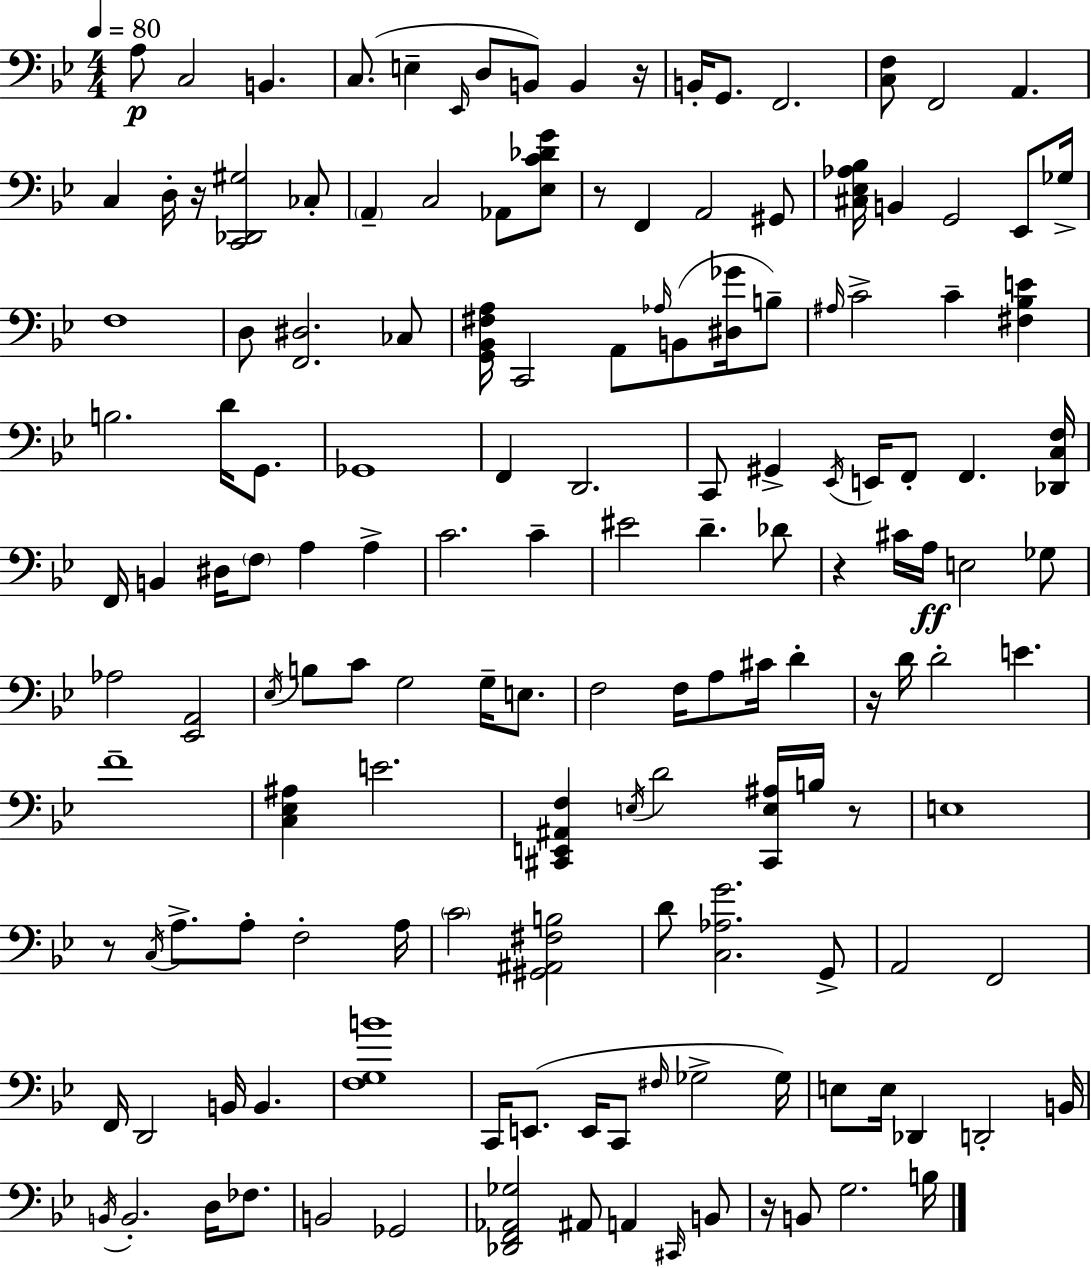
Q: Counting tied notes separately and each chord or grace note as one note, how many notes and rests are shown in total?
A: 150